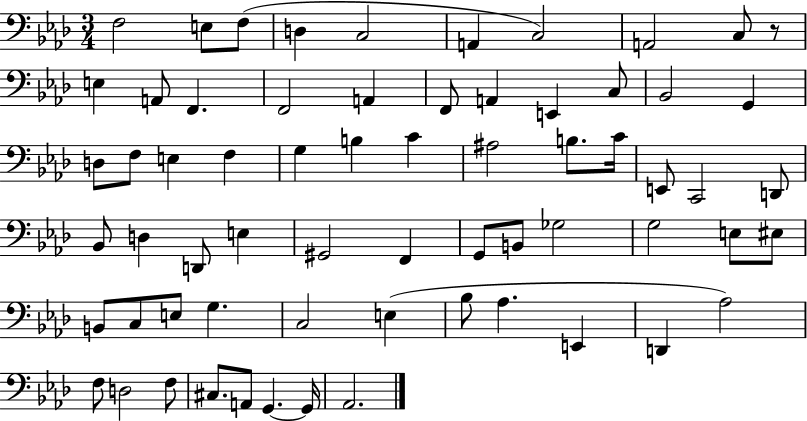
{
  \clef bass
  \numericTimeSignature
  \time 3/4
  \key aes \major
  f2 e8 f8( | d4 c2 | a,4 c2) | a,2 c8 r8 | \break e4 a,8 f,4. | f,2 a,4 | f,8 a,4 e,4 c8 | bes,2 g,4 | \break d8 f8 e4 f4 | g4 b4 c'4 | ais2 b8. c'16 | e,8 c,2 d,8 | \break bes,8 d4 d,8 e4 | gis,2 f,4 | g,8 b,8 ges2 | g2 e8 eis8 | \break b,8 c8 e8 g4. | c2 e4( | bes8 aes4. e,4 | d,4 aes2) | \break f8 d2 f8 | cis8. a,8 g,4.~ g,16 | aes,2. | \bar "|."
}